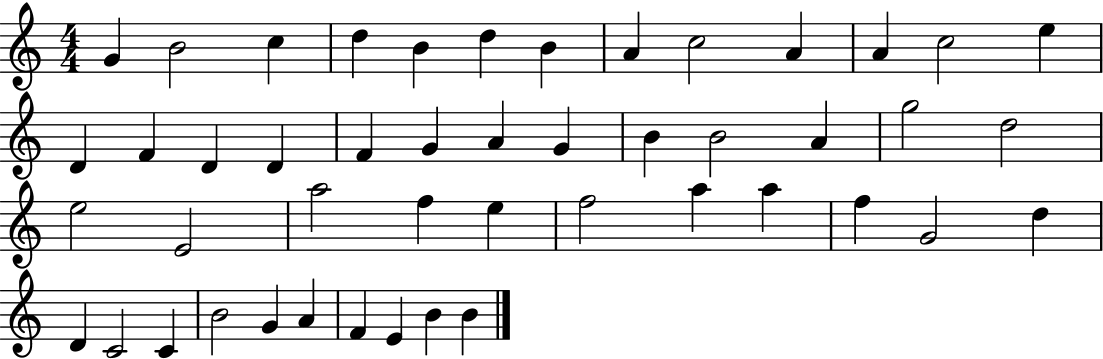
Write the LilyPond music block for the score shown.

{
  \clef treble
  \numericTimeSignature
  \time 4/4
  \key c \major
  g'4 b'2 c''4 | d''4 b'4 d''4 b'4 | a'4 c''2 a'4 | a'4 c''2 e''4 | \break d'4 f'4 d'4 d'4 | f'4 g'4 a'4 g'4 | b'4 b'2 a'4 | g''2 d''2 | \break e''2 e'2 | a''2 f''4 e''4 | f''2 a''4 a''4 | f''4 g'2 d''4 | \break d'4 c'2 c'4 | b'2 g'4 a'4 | f'4 e'4 b'4 b'4 | \bar "|."
}